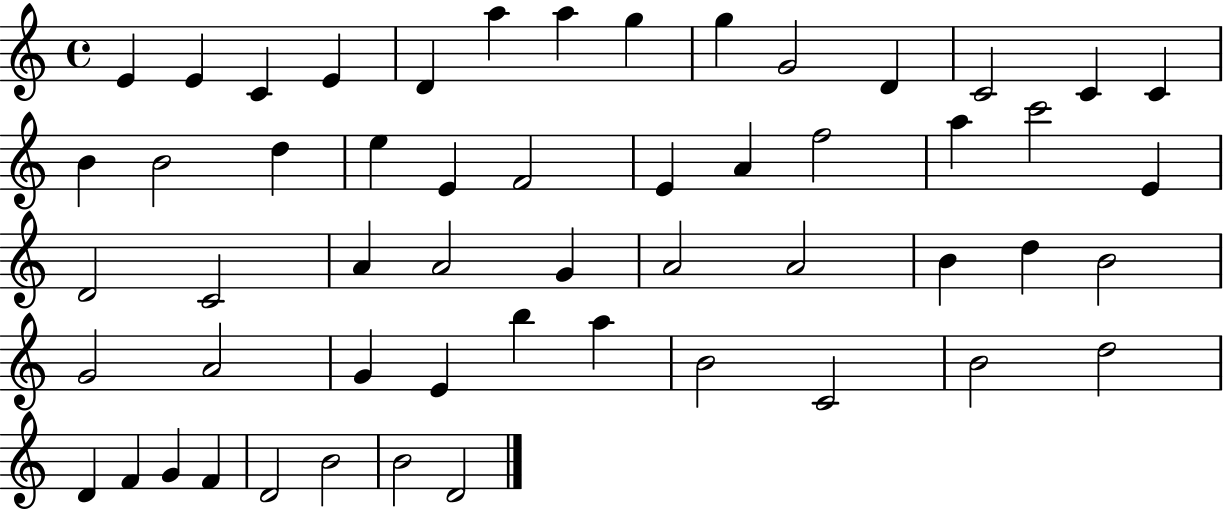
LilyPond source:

{
  \clef treble
  \time 4/4
  \defaultTimeSignature
  \key c \major
  e'4 e'4 c'4 e'4 | d'4 a''4 a''4 g''4 | g''4 g'2 d'4 | c'2 c'4 c'4 | \break b'4 b'2 d''4 | e''4 e'4 f'2 | e'4 a'4 f''2 | a''4 c'''2 e'4 | \break d'2 c'2 | a'4 a'2 g'4 | a'2 a'2 | b'4 d''4 b'2 | \break g'2 a'2 | g'4 e'4 b''4 a''4 | b'2 c'2 | b'2 d''2 | \break d'4 f'4 g'4 f'4 | d'2 b'2 | b'2 d'2 | \bar "|."
}